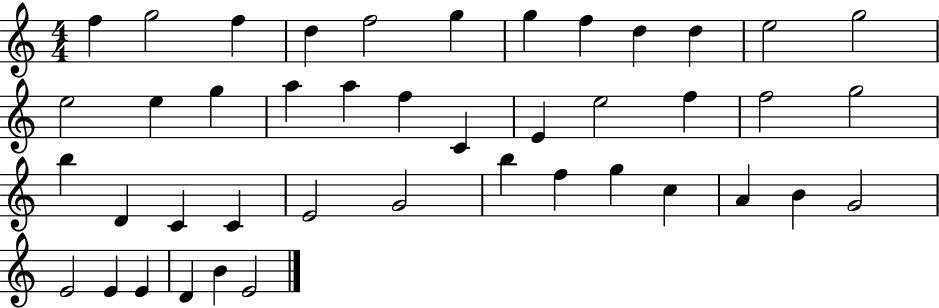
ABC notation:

X:1
T:
M:4/4
L:1/8
K:C
f2 g4 f2 | d2 f4 g2 | g2 f2 d2 d2 | e4 g4 |
e4 e2 g2 | a2 a2 f2 C2 | E2 e4 f2 | f4 g4 |
b2 D2 C2 C2 | E4 G4 | b2 f2 g2 c2 | A2 B2 G4 |
E4 E2 E2 | D2 B2 E4 |]